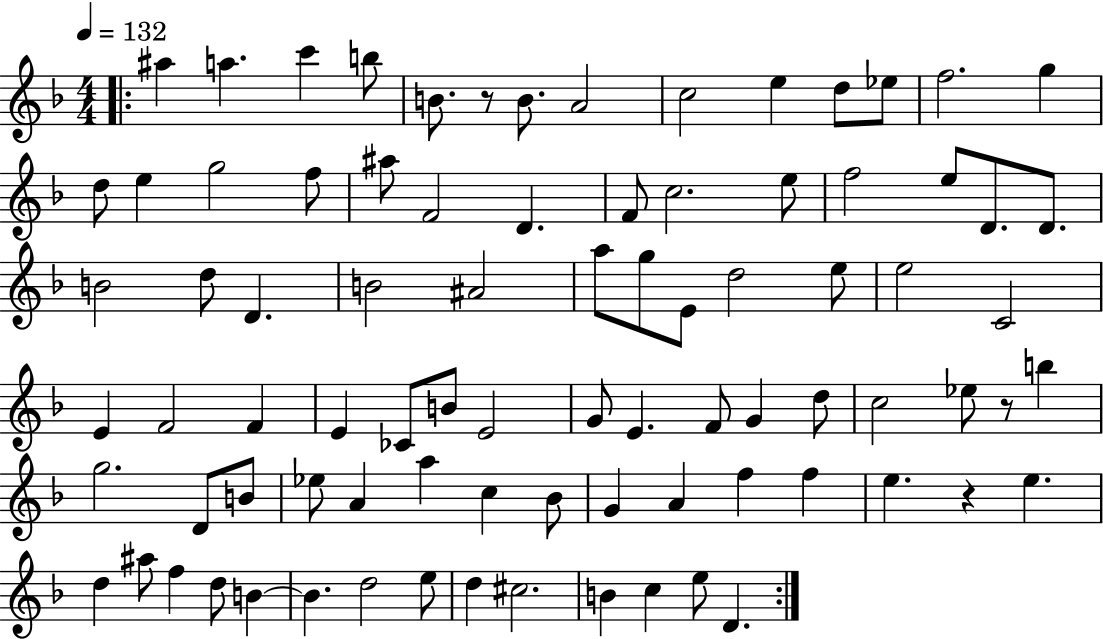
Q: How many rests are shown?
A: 3